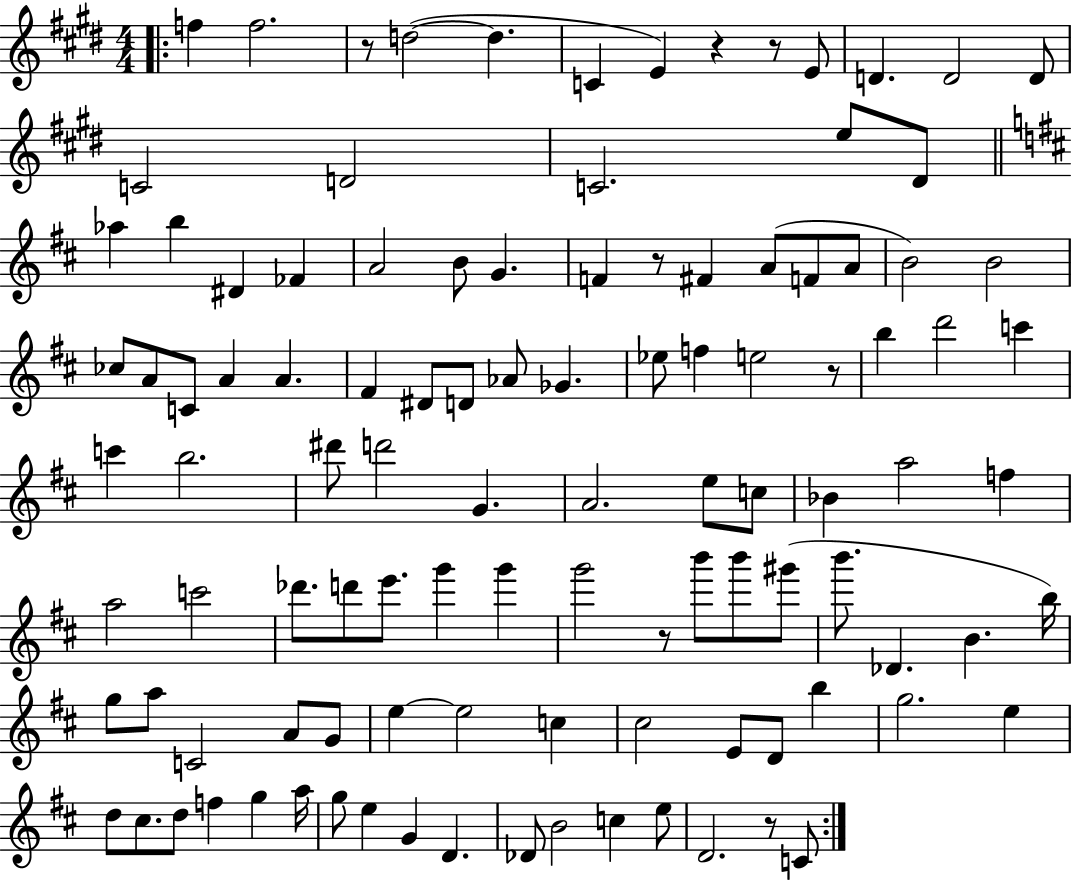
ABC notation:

X:1
T:
M:4/4
L:1/8
K:E
|: =f2 =f6 | z (=d4- =d3 | =C2 E2) z2 z E | =D3 =D4 =D |
=C4 =D4 | =C6 e D ||
K:D
_a2 b2 ^D2 _F2 | A4 B G3 | =F2 z ^F2 (A =F A | B4) B4 |
_c A =C A2 A3 | F2 ^D =D _A _G3 | _e =f2 =e4 z | b2 d'4 =c'2 |
=c'2 b6 | ^d' =d'4 G3 | A6 e =c | _B2 a4 =f2 |
a4 =c'4 | _d'3/2 =d' e'3/2 g'2 g'2 | g'4 z b' b' (^g' | b'3/2 _D3 B3 b/2) |
g a =C4 A G | e2- e4 =c2 | c4 E D b2 | g6 e2 |
d c3/2 d =f2 g2 a/2 | g e2 G2 D3 | _D B4 =c2 e | D6 z =C :|